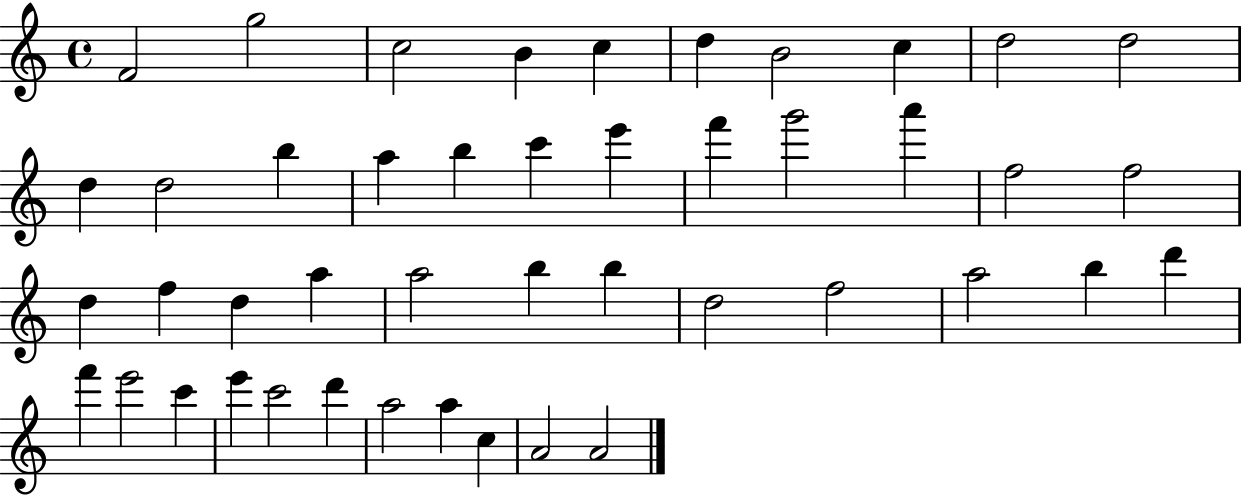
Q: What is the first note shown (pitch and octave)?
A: F4